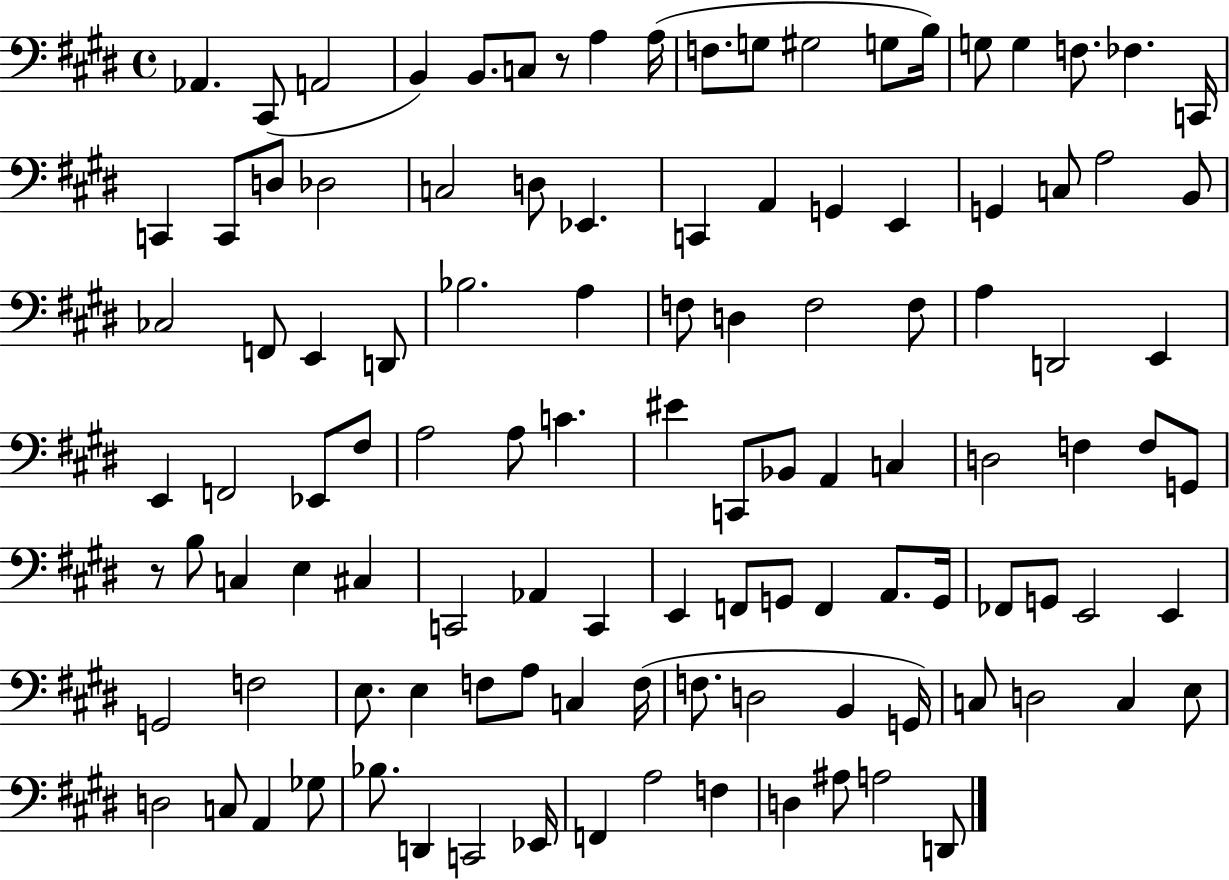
{
  \clef bass
  \time 4/4
  \defaultTimeSignature
  \key e \major
  aes,4. cis,8( a,2 | b,4) b,8. c8 r8 a4 a16( | f8. g8 gis2 g8 b16) | g8 g4 f8. fes4. c,16 | \break c,4 c,8 d8 des2 | c2 d8 ees,4. | c,4 a,4 g,4 e,4 | g,4 c8 a2 b,8 | \break ces2 f,8 e,4 d,8 | bes2. a4 | f8 d4 f2 f8 | a4 d,2 e,4 | \break e,4 f,2 ees,8 fis8 | a2 a8 c'4. | eis'4 c,8 bes,8 a,4 c4 | d2 f4 f8 g,8 | \break r8 b8 c4 e4 cis4 | c,2 aes,4 c,4 | e,4 f,8 g,8 f,4 a,8. g,16 | fes,8 g,8 e,2 e,4 | \break g,2 f2 | e8. e4 f8 a8 c4 f16( | f8. d2 b,4 g,16) | c8 d2 c4 e8 | \break d2 c8 a,4 ges8 | bes8. d,4 c,2 ees,16 | f,4 a2 f4 | d4 ais8 a2 d,8 | \break \bar "|."
}